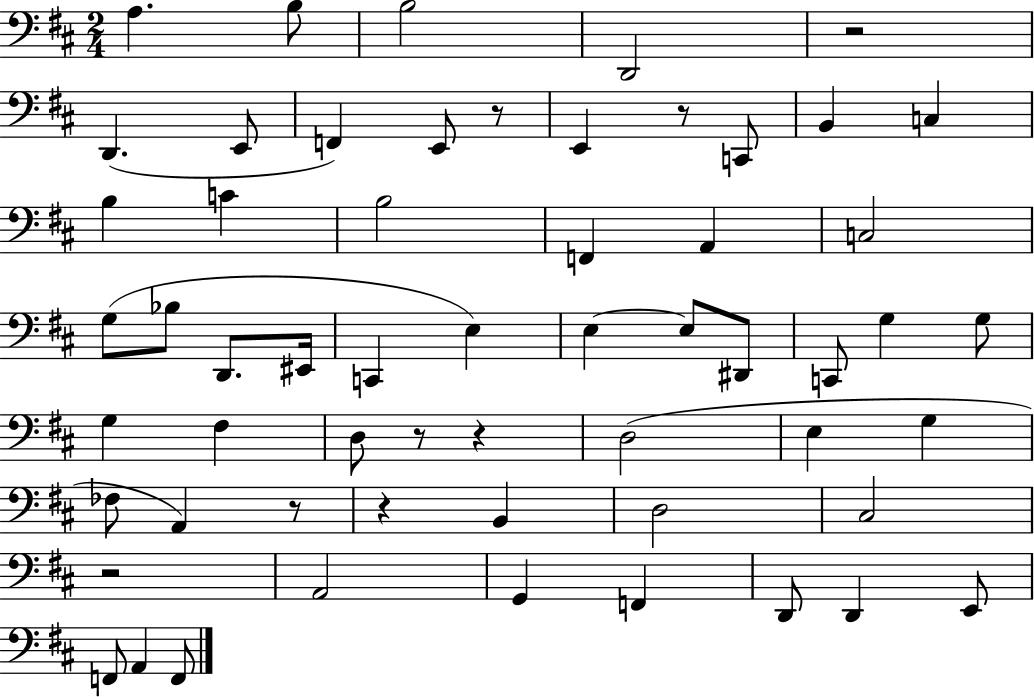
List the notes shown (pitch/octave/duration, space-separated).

A3/q. B3/e B3/h D2/h R/h D2/q. E2/e F2/q E2/e R/e E2/q R/e C2/e B2/q C3/q B3/q C4/q B3/h F2/q A2/q C3/h G3/e Bb3/e D2/e. E#2/s C2/q E3/q E3/q E3/e D#2/e C2/e G3/q G3/e G3/q F#3/q D3/e R/e R/q D3/h E3/q G3/q Fb3/e A2/q R/e R/q B2/q D3/h C#3/h R/h A2/h G2/q F2/q D2/e D2/q E2/e F2/e A2/q F2/e